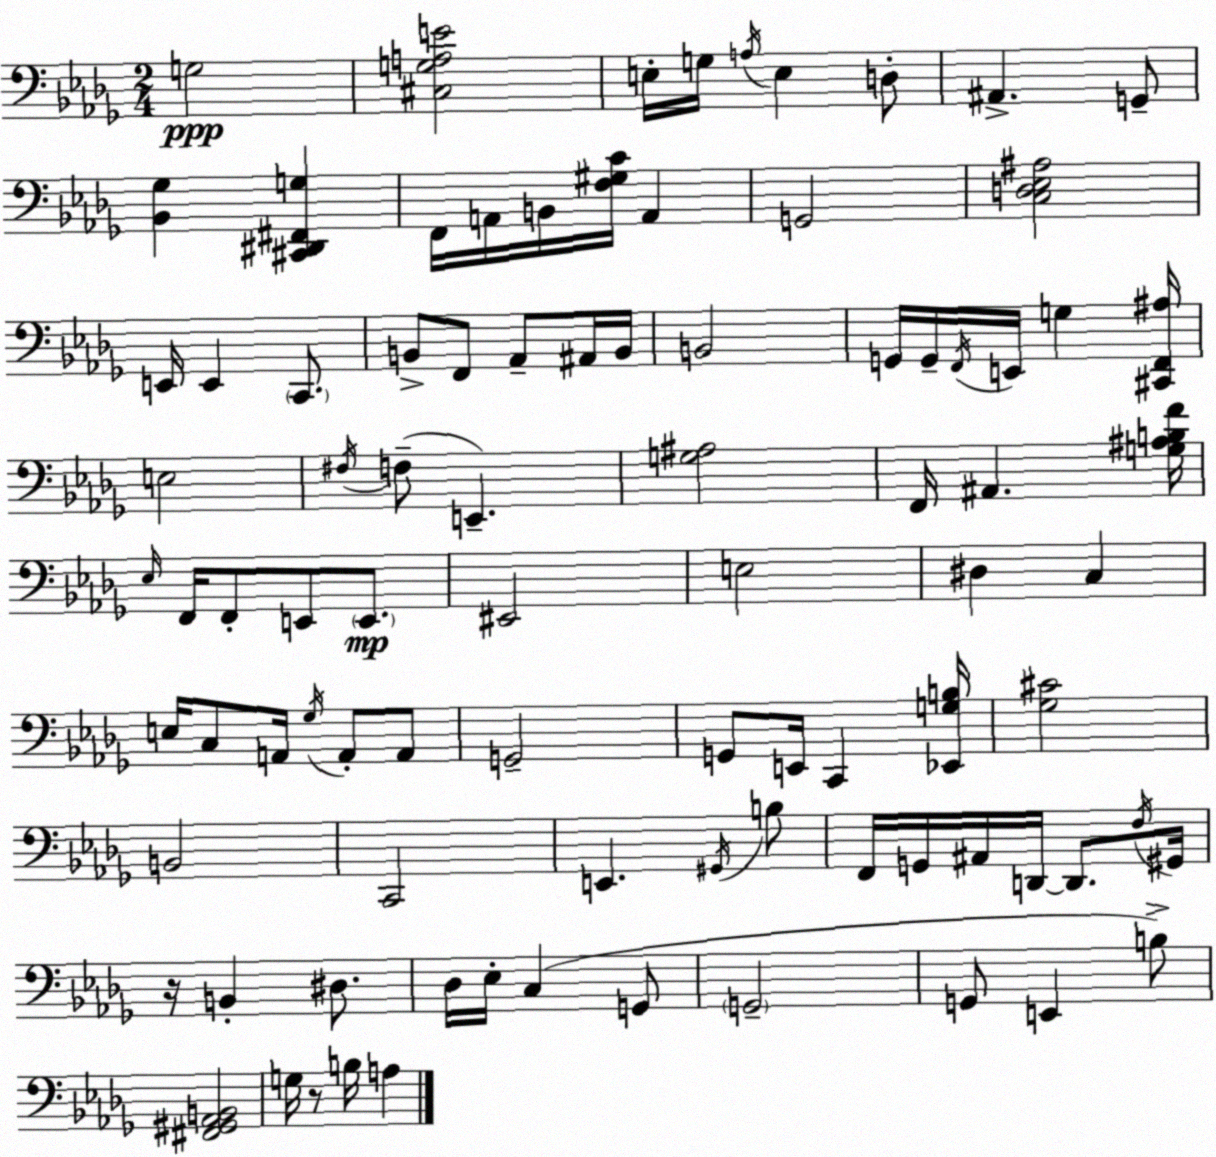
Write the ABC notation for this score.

X:1
T:
M:2/4
L:1/8
K:Bbm clef=bass
!ppp!=G,4 | [^C,=G,=A,=E]4 | .=E,/2 =G,/2 {/=A,/2} =E,2 .=D, | !accent!^A,,3 !tenuto!=G,, |
[B,,G,]2 [^C,,^D,,^F,,=G,]2 | F,,/2 =A,,/2 =B,,/2 [F,^G,C]/2 =A,,2 | =G,,4 | [C,=D,E,^A,]4 |
=E,,/2 =E,,2 C,,3/2 | !accent!=B,, F,, !tenuto!A,, ^A,,/2 =B,,/2 | =B,,4 | =G,,/2 !tenuto!=G,,/2 {/F,,/2} =E,,/2 =G,2 [^C,,F,,^A,]/2 |
=E,4 | {/^F,/2} (!tenuto!=F, !tenuto!=E,,3) | [=G,^A,]4 | F,,/2 ^A,,3 [=G,^A,=B,F]/2 |
{E,/2} F,,/2 .F,, =E,, !mp!=E,,3/2 | ^E,,4 | =E,4 | ^D,2 C,2 |
=E,/2 C, =A,,/2 {/G,/2} .=A,, =A,, | !tenuto!=G,,4 | =G,, =E,,/2 C,,2 [_E,,=G,=B,]/2 | [G,^C]4 |
=B,,4 | C,,4 | =E,,3 {/^G,,/2} =B, | F,,/2 =G,,/2 ^A,,/2 =D,,/2- =D,,3/2 {/F,/2} ^G,,/2 |
z/2 .=B,,2 ^D,3/2 | D,/2 .E,/2 (C,2 =G,, | !tenuto!=G,,4 | =G,, =E,,2 !accent!=B,) |
[^F,,^G,,A,,=B,,]4 | =G,/2 z =B,/2 =A,2 |]